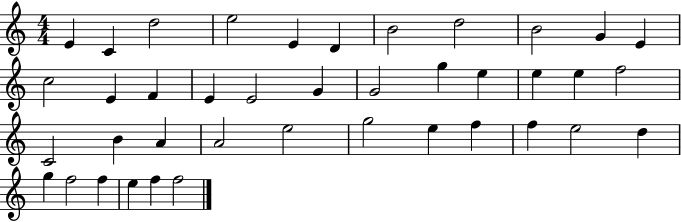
X:1
T:
M:4/4
L:1/8
K:C
E2 C2 d4 | e4 E2 D2 | B4 d4 | B4 G2 E2 |
c4 E2 F2 | E2 E4 G2 | G4 g2 e2 | e2 e2 f4 |
C4 B2 A2 | A4 e4 | g4 e2 f2 | f2 e4 d2 |
g2 f4 f2 | e2 f2 f4 |]